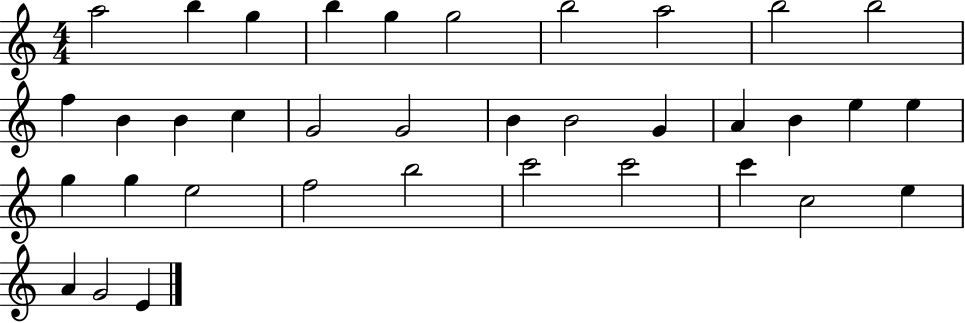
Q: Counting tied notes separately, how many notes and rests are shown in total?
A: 36